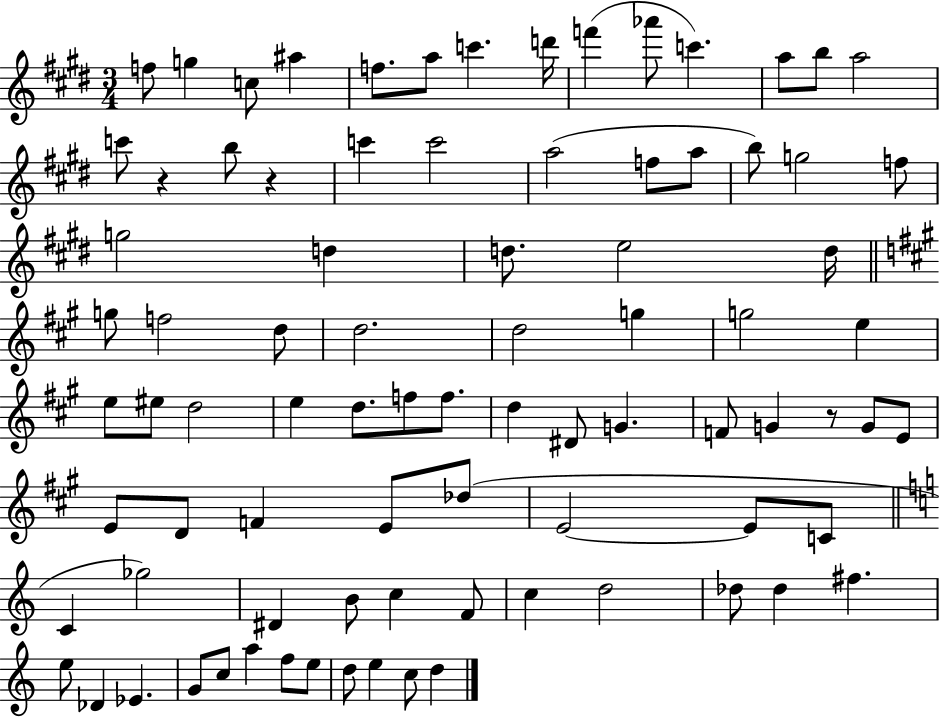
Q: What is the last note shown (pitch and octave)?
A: D5